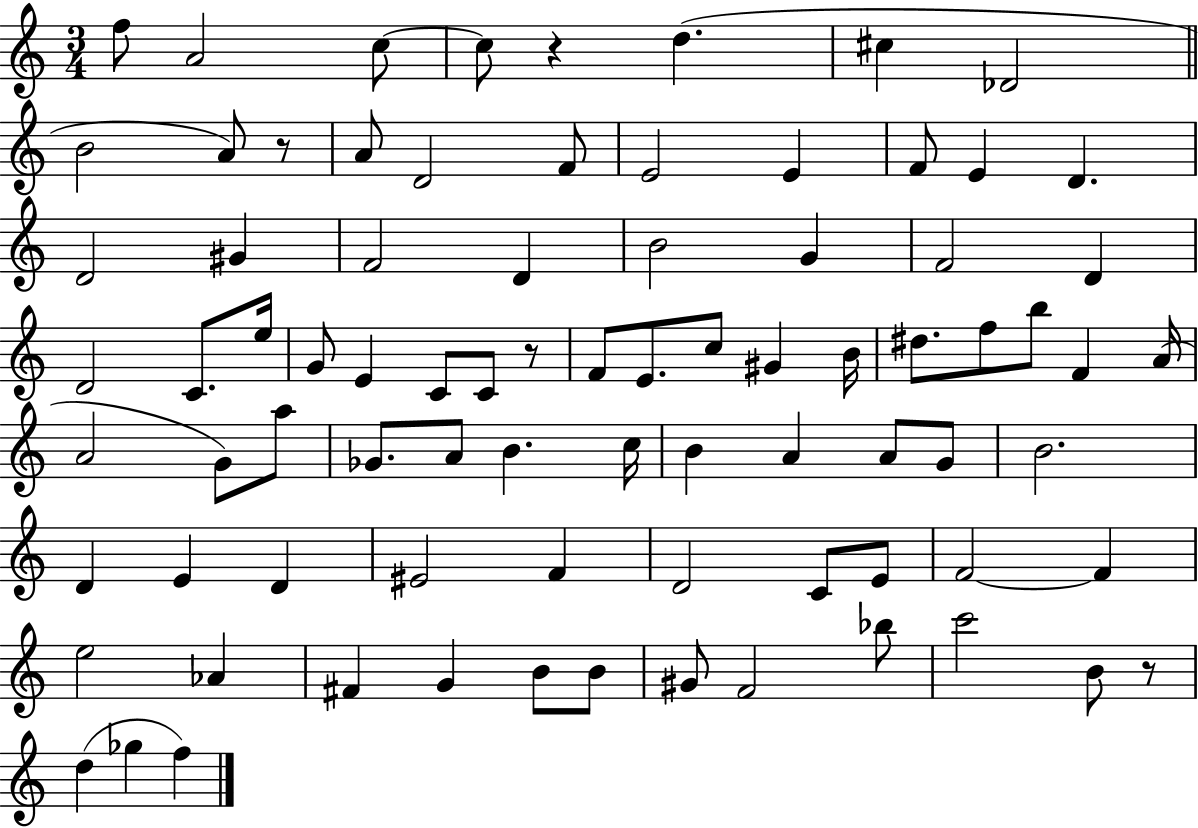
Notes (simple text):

F5/e A4/h C5/e C5/e R/q D5/q. C#5/q Db4/h B4/h A4/e R/e A4/e D4/h F4/e E4/h E4/q F4/e E4/q D4/q. D4/h G#4/q F4/h D4/q B4/h G4/q F4/h D4/q D4/h C4/e. E5/s G4/e E4/q C4/e C4/e R/e F4/e E4/e. C5/e G#4/q B4/s D#5/e. F5/e B5/e F4/q A4/s A4/h G4/e A5/e Gb4/e. A4/e B4/q. C5/s B4/q A4/q A4/e G4/e B4/h. D4/q E4/q D4/q E#4/h F4/q D4/h C4/e E4/e F4/h F4/q E5/h Ab4/q F#4/q G4/q B4/e B4/e G#4/e F4/h Bb5/e C6/h B4/e R/e D5/q Gb5/q F5/q